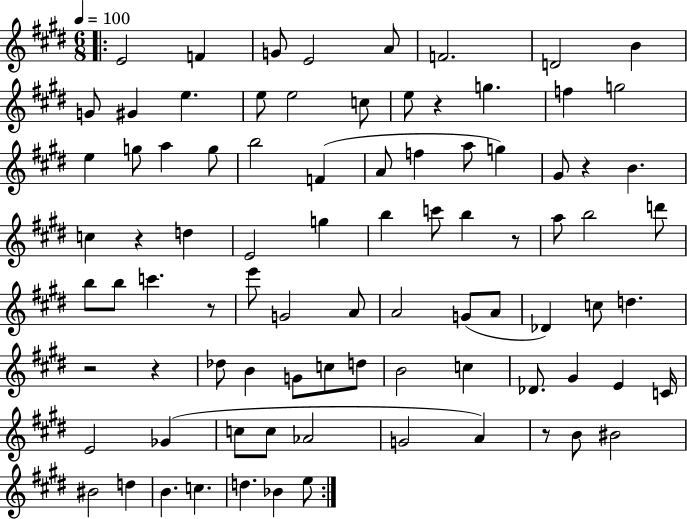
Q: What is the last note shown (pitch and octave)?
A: E5